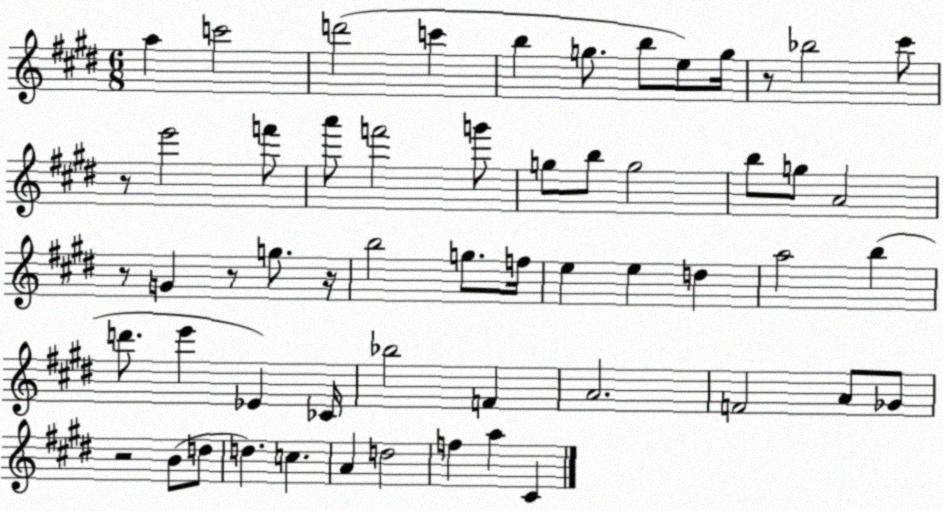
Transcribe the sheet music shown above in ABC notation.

X:1
T:
M:6/8
L:1/8
K:E
a2 =c'4 | (=d'4 =c'2 | b2 =g3/2 b e) =g/2 | z _b4 c' |
z e'4 =f' | a' =f'4 =g' | =g b =g4 | b =g A4 |
z =G2 z =g3/2 z/2 | b4 =g3/2 =f/2 | e2 e2 =d2 | a4 (b2 |
=d'3/2 e'2 _E2) _C/2 | _b4 =F2 | A6 | =F4 A _G |
z4 (B =d | =d3) =c3 | A2 =d4 | =f2 a2 C2 |]